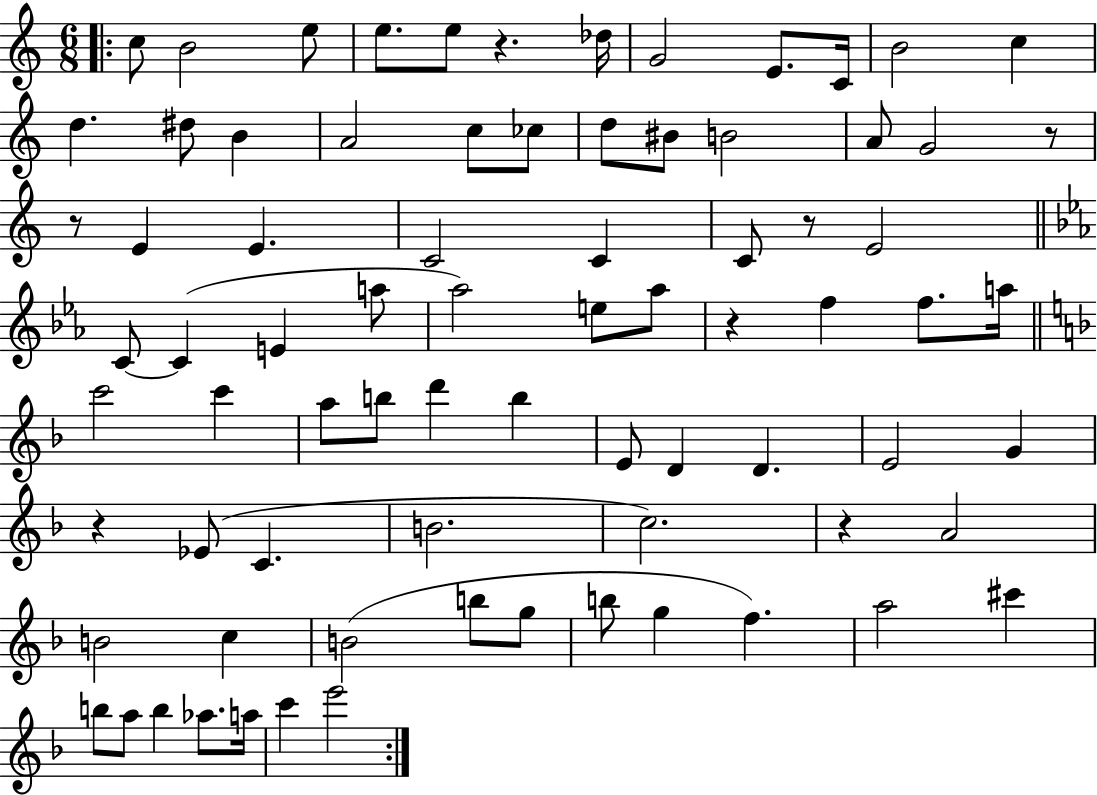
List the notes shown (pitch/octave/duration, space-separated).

C5/e B4/h E5/e E5/e. E5/e R/q. Db5/s G4/h E4/e. C4/s B4/h C5/q D5/q. D#5/e B4/q A4/h C5/e Cb5/e D5/e B#4/e B4/h A4/e G4/h R/e R/e E4/q E4/q. C4/h C4/q C4/e R/e E4/h C4/e C4/q E4/q A5/e Ab5/h E5/e Ab5/e R/q F5/q F5/e. A5/s C6/h C6/q A5/e B5/e D6/q B5/q E4/e D4/q D4/q. E4/h G4/q R/q Eb4/e C4/q. B4/h. C5/h. R/q A4/h B4/h C5/q B4/h B5/e G5/e B5/e G5/q F5/q. A5/h C#6/q B5/e A5/e B5/q Ab5/e. A5/s C6/q E6/h